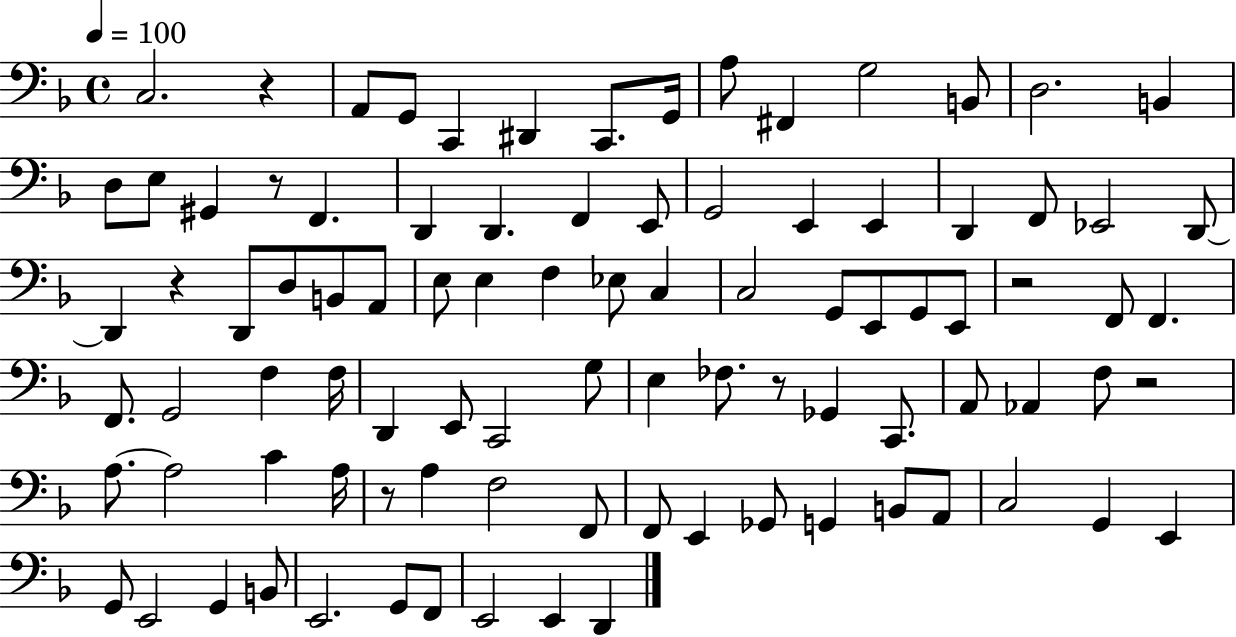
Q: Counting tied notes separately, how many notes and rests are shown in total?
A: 93